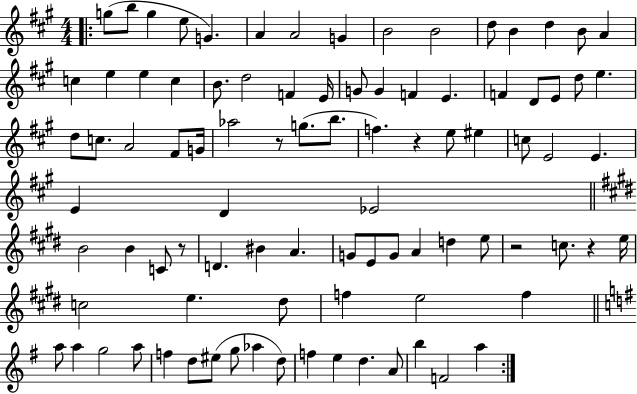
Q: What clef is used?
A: treble